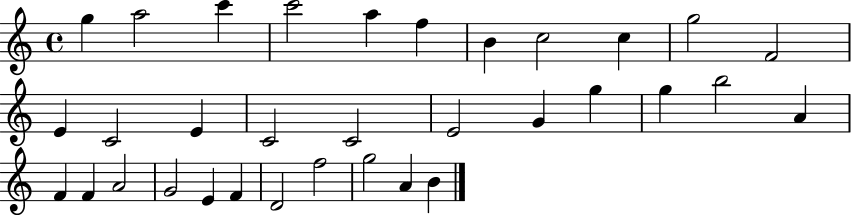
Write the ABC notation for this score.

X:1
T:
M:C
L:1/8
K:C
g2 a4 c'2 | c'4 a2 f2 | B2 c4 c2 | g4 F4 |
E2 C4 E2 | C4 C4 | E4 G2 g2 | g2 b4 A2 |
F2 F2 A4 | G4 E2 F2 | D4 f4 | g4 A2 B2 |]